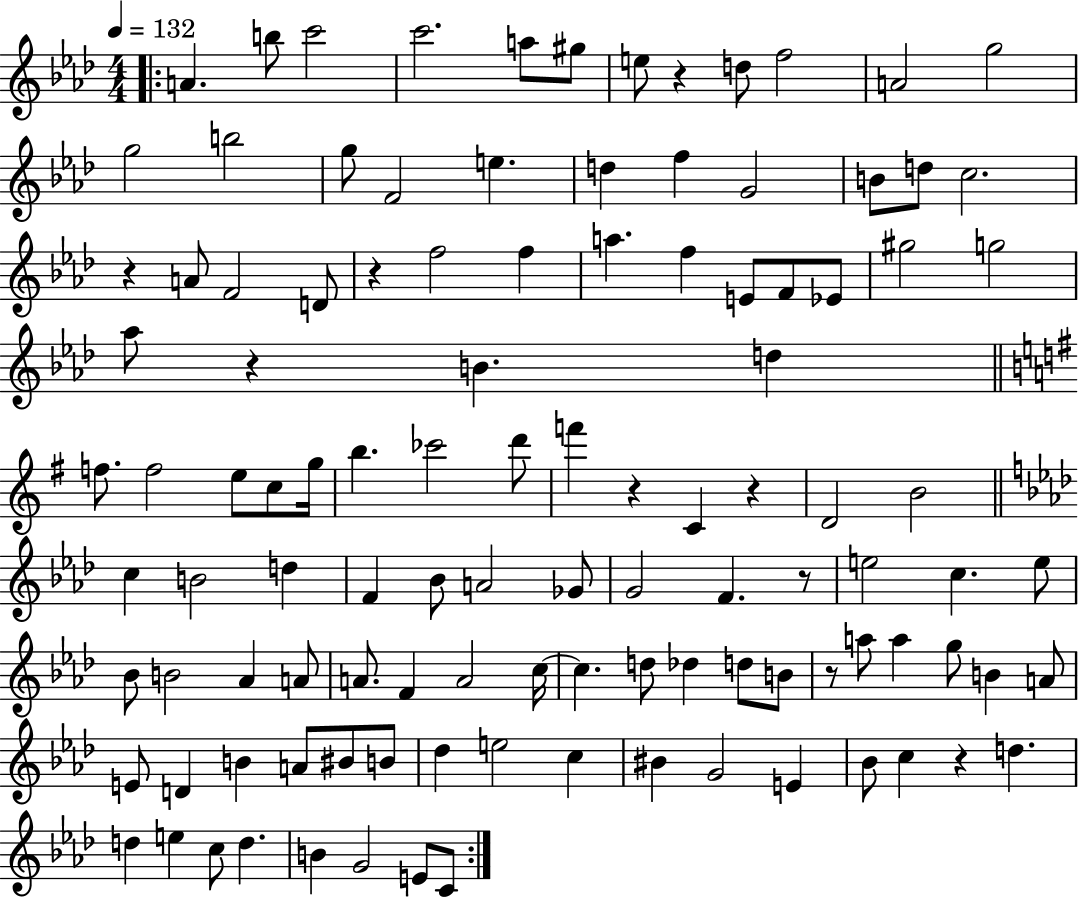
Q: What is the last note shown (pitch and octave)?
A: C4